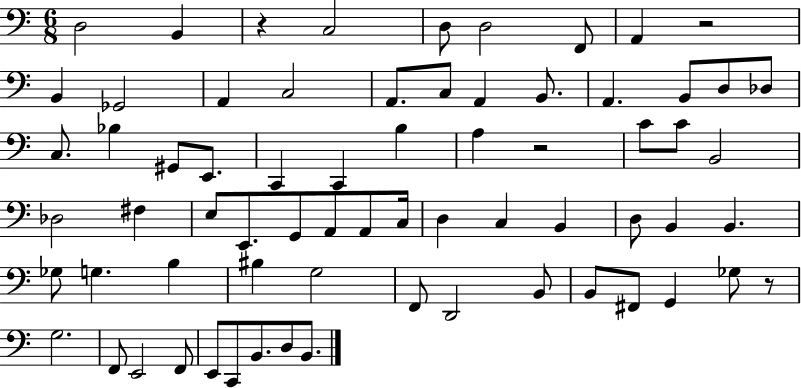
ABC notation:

X:1
T:
M:6/8
L:1/8
K:C clef=bass
D,4 B,,2 | z2 C,4 | D, D,4 F,, | A,,2 z4 |
B,,2 _G,,4 | A,,2 C,4 | A,,3/2 C, A,,2 B,,3/2 | A,,3 B,, D, _D, |
C,3/2 _B,2 ^G,, E,,3/2 | C,,2 C,,2 B,2 | A,2 z4 | C C B,,4 |
_D,4 ^F,2 | E, E,,3/2 G,, A,, A,, C,/2 | D,2 C,2 B,,2 | D, B,,2 B,,3 |
_G, =G,3 B,2 | ^B,2 G,4 | F,, D,,4 B,, | B,, ^F,, G,,2 _G, z |
G,6 | F,, E,,4 F,, | E,, C,, B,,3/2 D, B,,3/2 |]